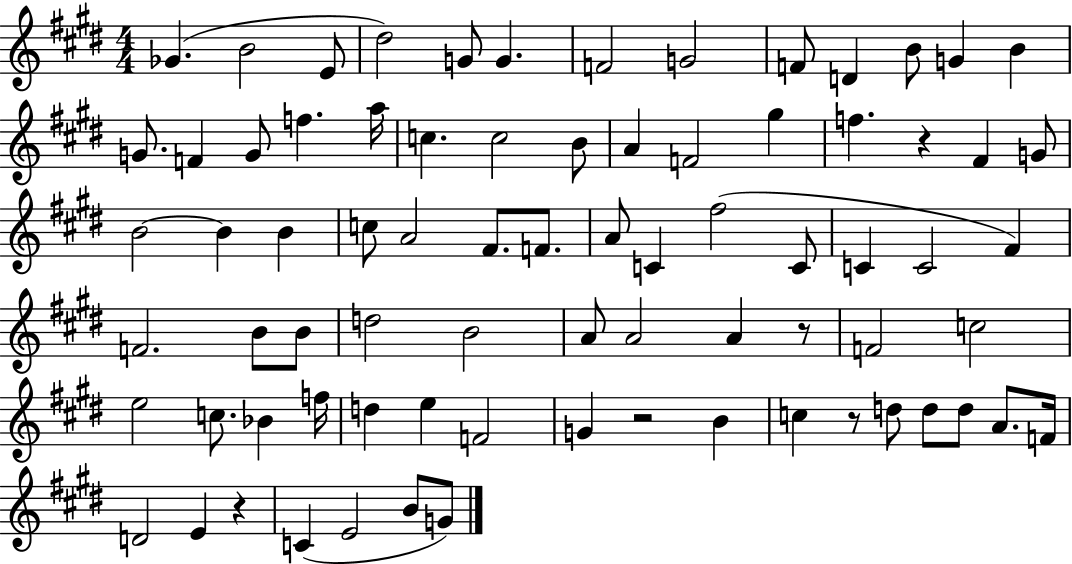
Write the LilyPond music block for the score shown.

{
  \clef treble
  \numericTimeSignature
  \time 4/4
  \key e \major
  ges'4.( b'2 e'8 | dis''2) g'8 g'4. | f'2 g'2 | f'8 d'4 b'8 g'4 b'4 | \break g'8. f'4 g'8 f''4. a''16 | c''4. c''2 b'8 | a'4 f'2 gis''4 | f''4. r4 fis'4 g'8 | \break b'2~ b'4 b'4 | c''8 a'2 fis'8. f'8. | a'8 c'4 fis''2( c'8 | c'4 c'2 fis'4) | \break f'2. b'8 b'8 | d''2 b'2 | a'8 a'2 a'4 r8 | f'2 c''2 | \break e''2 c''8. bes'4 f''16 | d''4 e''4 f'2 | g'4 r2 b'4 | c''4 r8 d''8 d''8 d''8 a'8. f'16 | \break d'2 e'4 r4 | c'4( e'2 b'8 g'8) | \bar "|."
}